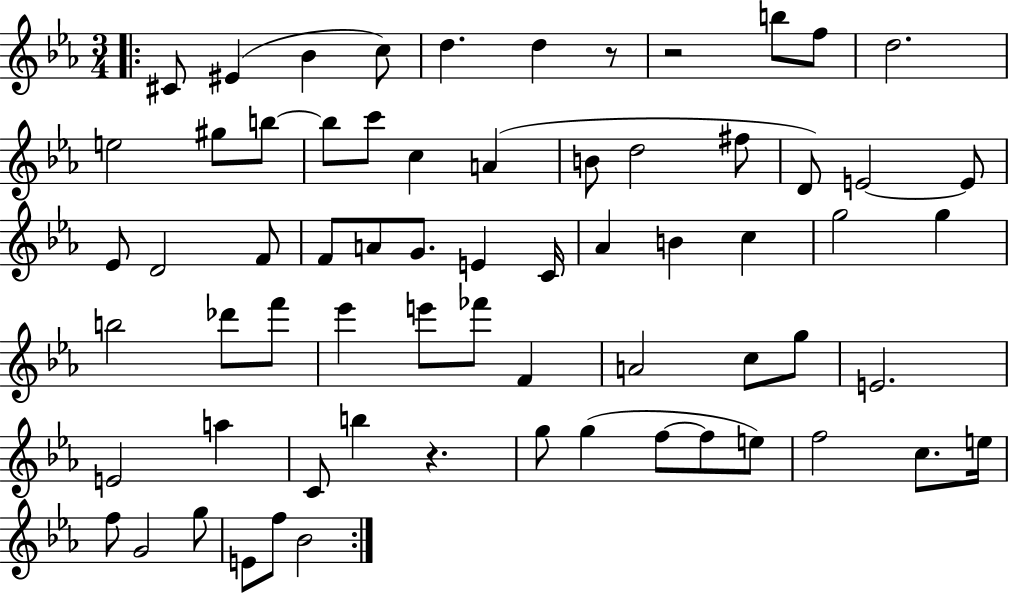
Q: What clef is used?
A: treble